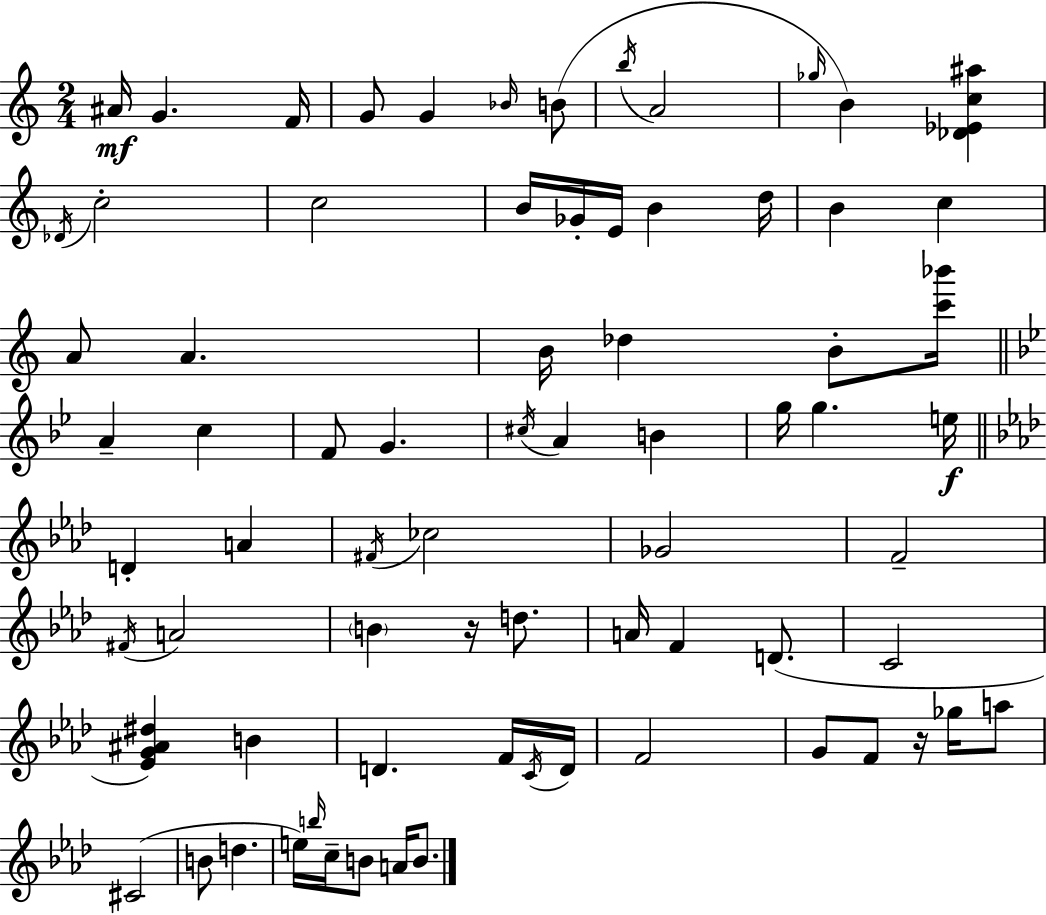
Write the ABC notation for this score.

X:1
T:
M:2/4
L:1/8
K:Am
!mf!^A/2 G3 F/2 | G G2 {_B/2} (=B | {/b/2} A4 | {_g/2} B2) [_D_Ec^a]2 |
{/_D/2} .c4 | c4 | B/2 ._G/2 E/2 B2 d/2 | B2 c2 |
A A3 | B/2 _d2 .B [c'_b']/2 ||
K:Gm
!tenuto!A2 c2 | F G3 | {/^c/2} A2 =B2 | g/2 g3 !f!=e/2 ||
K:Fm
.=D2 =A2 | {/^F/2} _c4 | _G4 | !tenuto!F4 |
{/^F/2} =A4 | =B2 z/2 =d3/2 | =A/2 F2 (=D3/2 | C4 |
[EG^A^d]2) =B2 | =D3 F/2 {/C/2} =D/2 | F4 | G F z/2 _g/2 =a |
(^C4 | =B =d3 | =e/2) {=b/2} !tenuto!c/2 =B =A/2 =B3/2 |]